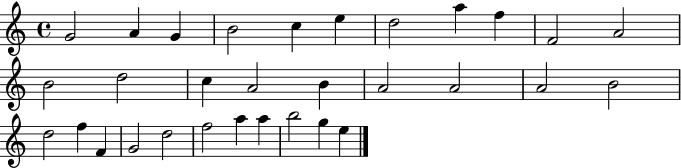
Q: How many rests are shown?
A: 0